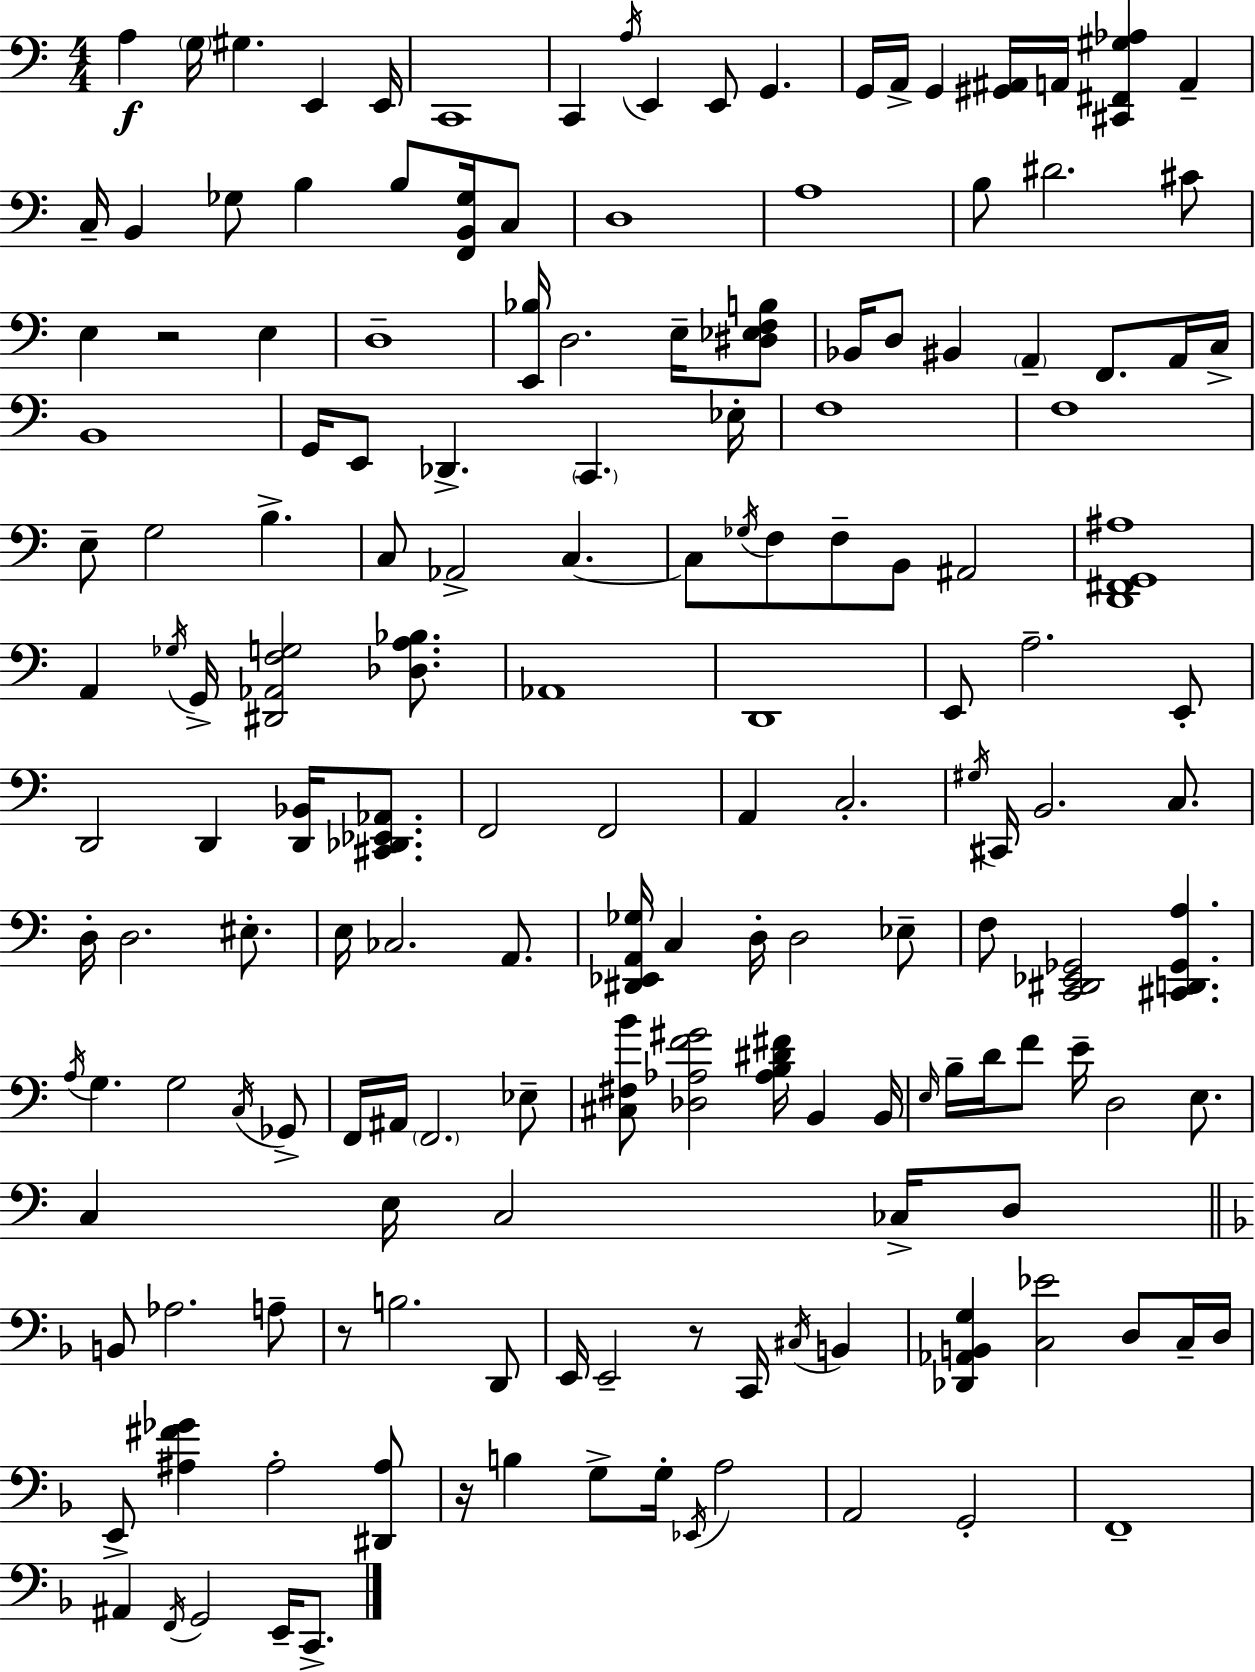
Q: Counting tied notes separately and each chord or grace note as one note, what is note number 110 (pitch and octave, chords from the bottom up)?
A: Eb3